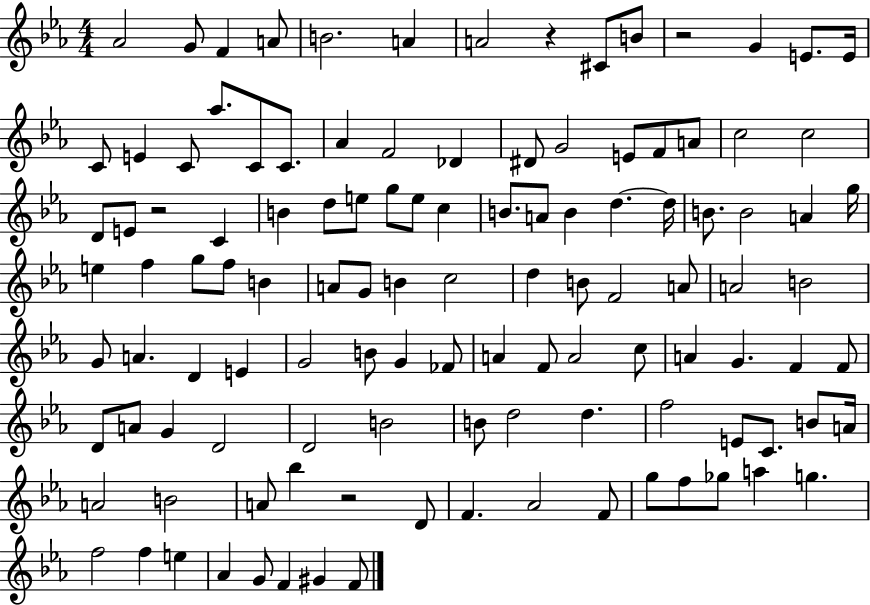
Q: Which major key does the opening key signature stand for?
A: Eb major